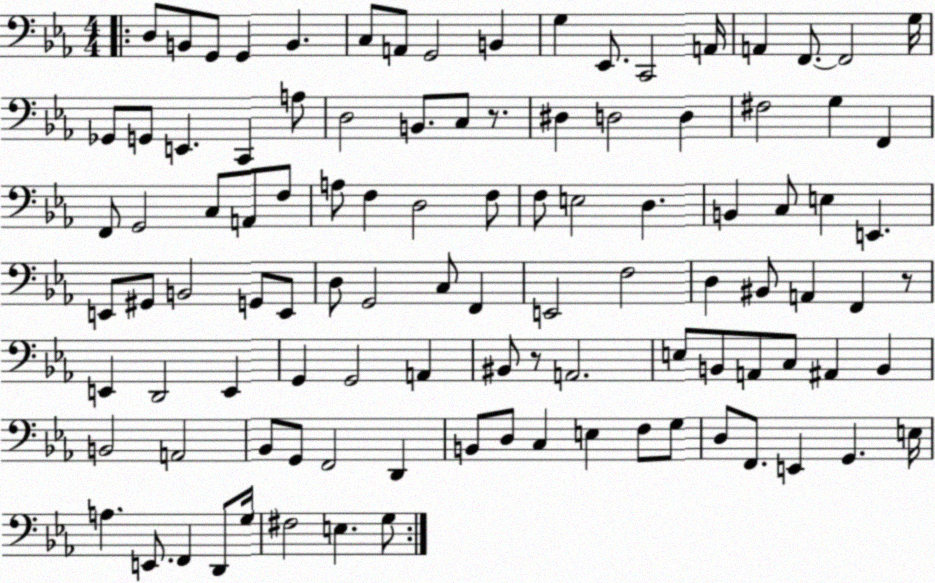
X:1
T:
M:4/4
L:1/8
K:Eb clef=bass
|: D, =B,, G,, G,,2 =B,,3 | C, =A,, G,,4 =B,,2 | G,2 E,,3/2 C,,4 =A,,/2 | =A,,2 F,,3/2- F,,4 G,/2 |
_G,, =G,, =E,,3 C,,2 =A, | D,4 =B,,3/2 C, z3/2 | ^D,2 =D,4 =D,2 | ^F,4 G,2 =F,,2 |
F,, G,,4 C, =A,, F, | =A, F,2 D,4 F, | F, =E,4 D,3 | =B,,2 C, =E,2 =E,,3 |
=E,, ^G,, =B,,4 =G,, =E,, | D, G,,4 C, F,,2 | =E,,4 F,4 | D,2 ^B,, =A,,2 F,,2 z |
=E,,2 D,,4 =E,,2 | G,,2 G,,4 =A,,2 | ^B,, z =A,,6 | =E, =B,, =A,, C, ^A,,2 =B,,2 |
=B,,4 =A,,4 | B,, G,, F,,4 D,,2 | =B,, D, C,2 =E,2 F, G, | D, F,,3/2 =E,,2 G,,3 =E,/2 |
=A,3 =E,,3/2 F,,2 D,, G,/2 | ^F,4 =E,3 G, :|